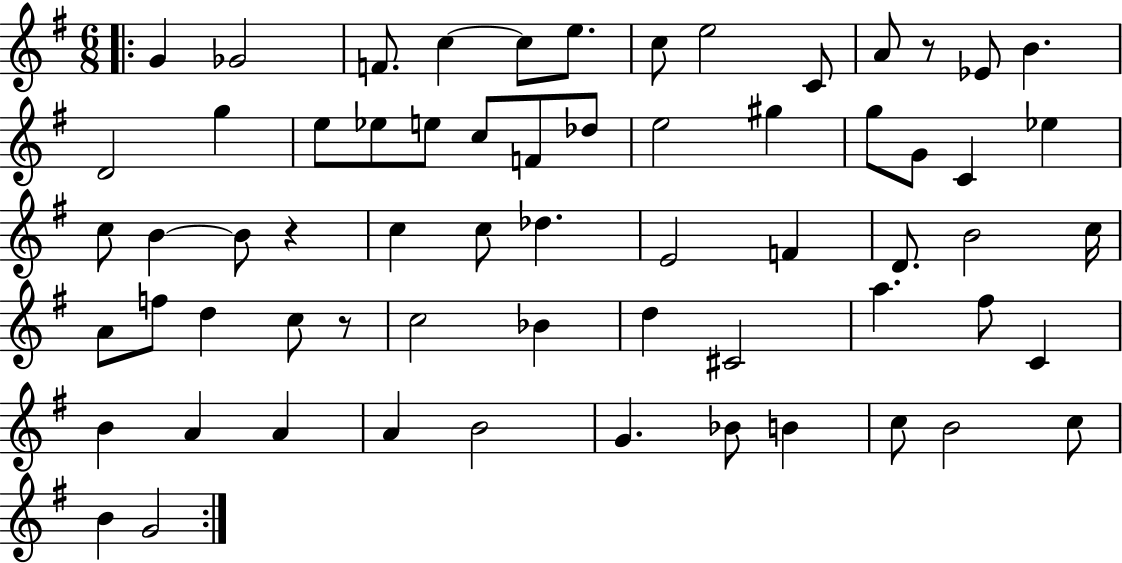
{
  \clef treble
  \numericTimeSignature
  \time 6/8
  \key g \major
  \repeat volta 2 { \bar ".|:" g'4 ges'2 | f'8. c''4~ c''8 e''8. | c''8 e''2 c'8 | a'8 r8 ees'8 b'4. | \break d'2 g''4 | e''8 ees''8 e''8 c''8 f'8 des''8 | e''2 gis''4 | g''8 g'8 c'4 ees''4 | \break c''8 b'4~ b'8 r4 | c''4 c''8 des''4. | e'2 f'4 | d'8. b'2 c''16 | \break a'8 f''8 d''4 c''8 r8 | c''2 bes'4 | d''4 cis'2 | a''4. fis''8 c'4 | \break b'4 a'4 a'4 | a'4 b'2 | g'4. bes'8 b'4 | c''8 b'2 c''8 | \break b'4 g'2 | }
}